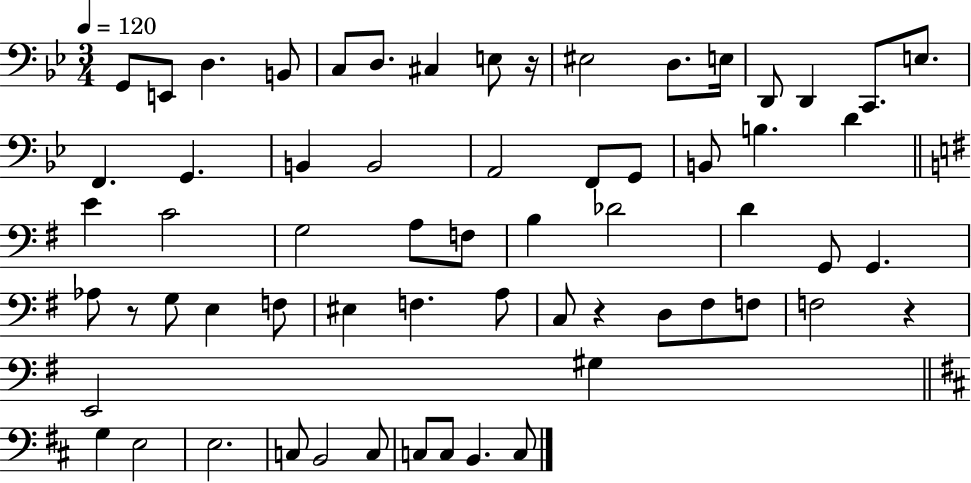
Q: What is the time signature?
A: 3/4